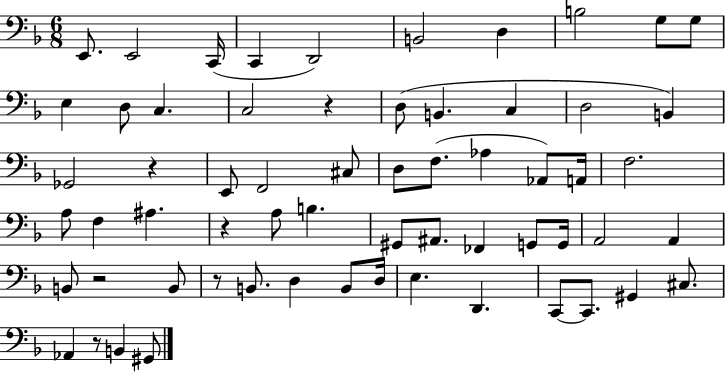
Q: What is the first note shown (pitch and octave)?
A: E2